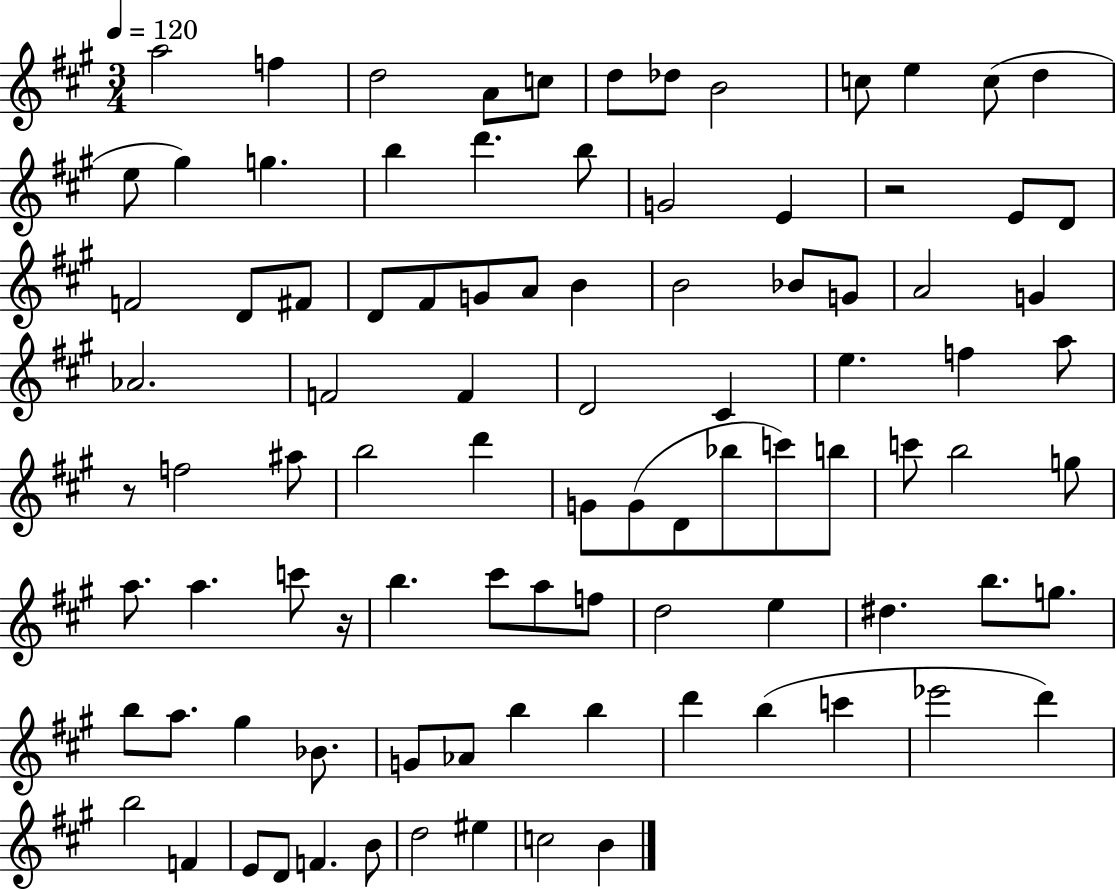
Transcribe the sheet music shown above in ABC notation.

X:1
T:
M:3/4
L:1/8
Q:1/4=120
K:A
a4 =f2 | d4 A =c | d _d B4 | =c e2 (=c d2 |
e g2) =g3 | b2 d'3 b | =G4 E2 | z4 E D |
=F4 D ^F | D F =G A B2 | B4 _B =G | A4 =G2 |
_A6 | =F4 =F2 | D4 C2 | e3 =f2 a |
z =f4 ^a | b4 d'2 | =G (=G D _b =c') =b | =c' b4 =g |
a3/2 a3 =c' z/2 | b3 c' a =f | d4 e2 | ^d3 b3/2 =g3/2 |
b a3/2 g2 _B3/2 | =G _A b2 b2 | d'2 (b2 =c'2 | _e'4 d'2) |
b4 =F2 | E D =F3 B | d4 ^e2 | =c4 B2 |]